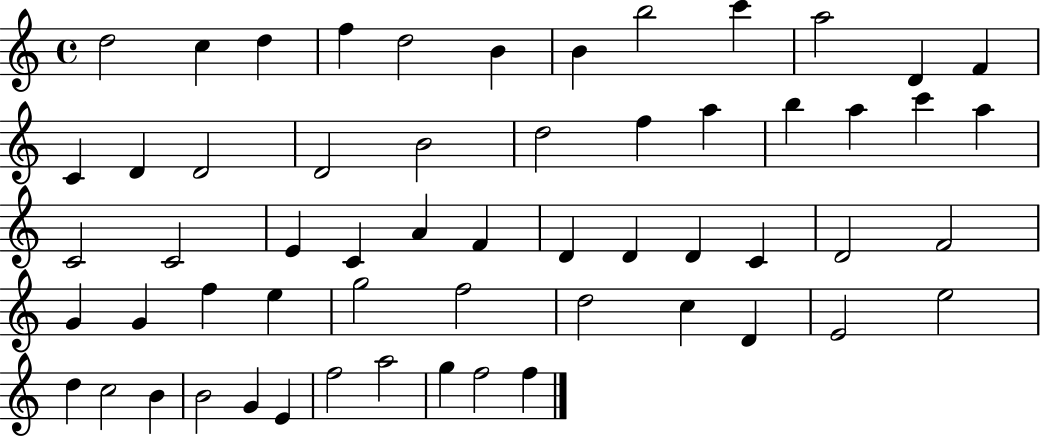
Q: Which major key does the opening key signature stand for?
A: C major